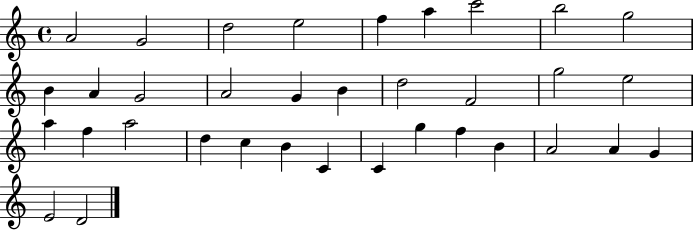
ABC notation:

X:1
T:
M:C
L:1/8
K:C
A4 G4 | d4 e4 | f2 a2 c'4 | b4 g4 |
B2 A2 G4 | A4 G2 B2 | d4 F4 | g4 e4 |
a2 f2 a4 | d2 c2 B2 C2 | C2 g2 f2 B2 | A4 A2 G2 |
E4 D4 |]